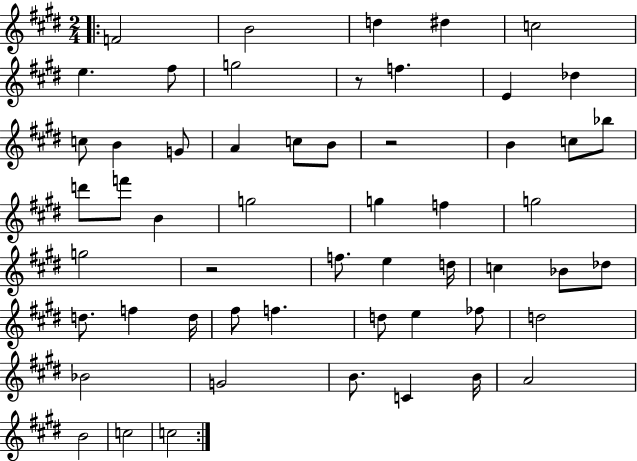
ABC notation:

X:1
T:
M:2/4
L:1/8
K:E
|: =F4 | B4 | =d2 ^d2 | =c4 |
e3 f | =g4 | z =f3 | E2 _d2 |
=c B2 =G | A2 =c B | z4 | B2 =c _b |
=d' =f' B2 | =g4 | =g2 =f2 | =g4 |
=g4 | z4 | =f3/2 e2 =d/2 | =c2 _B _d |
=d3/2 =f2 =d/2 | f =f3 | =d e2 _f | =d4 |
_B4 | =G4 | B3/2 =C2 B/2 | A4 |
B4 | =c4 | =c4 :|